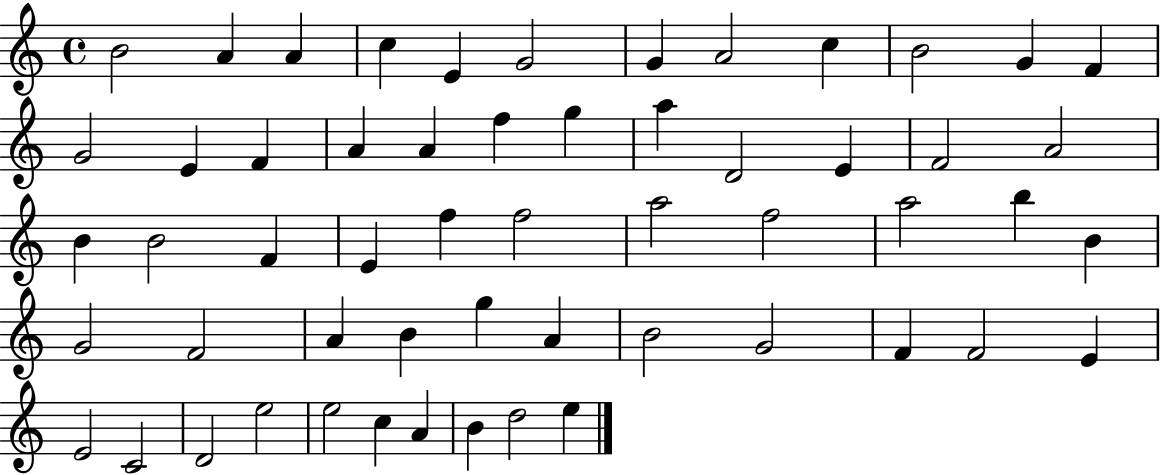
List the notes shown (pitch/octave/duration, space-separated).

B4/h A4/q A4/q C5/q E4/q G4/h G4/q A4/h C5/q B4/h G4/q F4/q G4/h E4/q F4/q A4/q A4/q F5/q G5/q A5/q D4/h E4/q F4/h A4/h B4/q B4/h F4/q E4/q F5/q F5/h A5/h F5/h A5/h B5/q B4/q G4/h F4/h A4/q B4/q G5/q A4/q B4/h G4/h F4/q F4/h E4/q E4/h C4/h D4/h E5/h E5/h C5/q A4/q B4/q D5/h E5/q